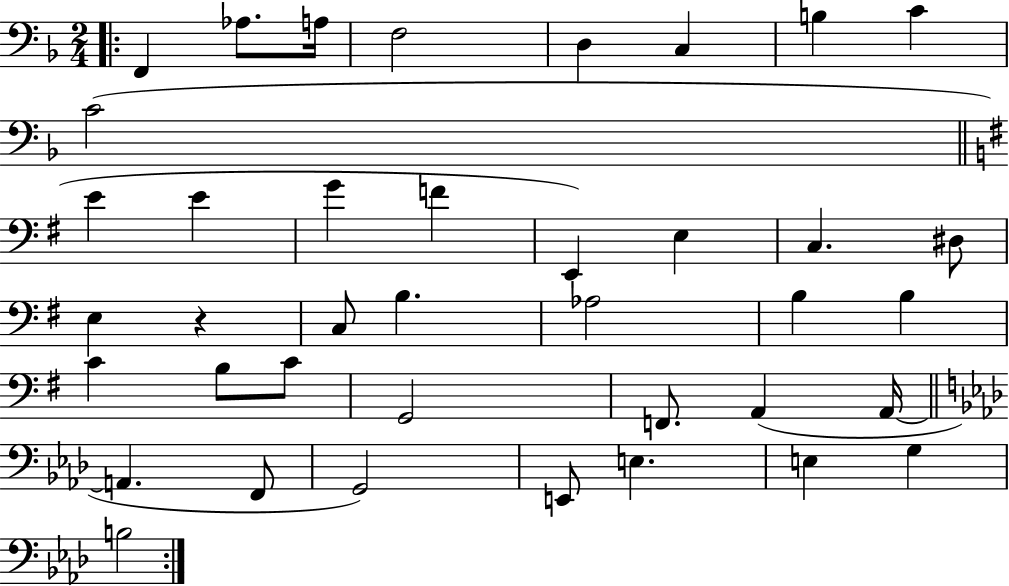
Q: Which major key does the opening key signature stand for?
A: F major